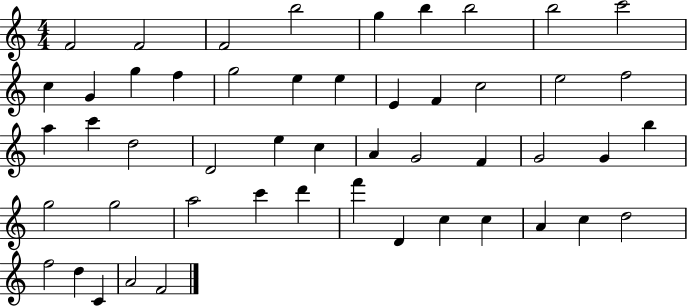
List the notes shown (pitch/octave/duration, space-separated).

F4/h F4/h F4/h B5/h G5/q B5/q B5/h B5/h C6/h C5/q G4/q G5/q F5/q G5/h E5/q E5/q E4/q F4/q C5/h E5/h F5/h A5/q C6/q D5/h D4/h E5/q C5/q A4/q G4/h F4/q G4/h G4/q B5/q G5/h G5/h A5/h C6/q D6/q F6/q D4/q C5/q C5/q A4/q C5/q D5/h F5/h D5/q C4/q A4/h F4/h